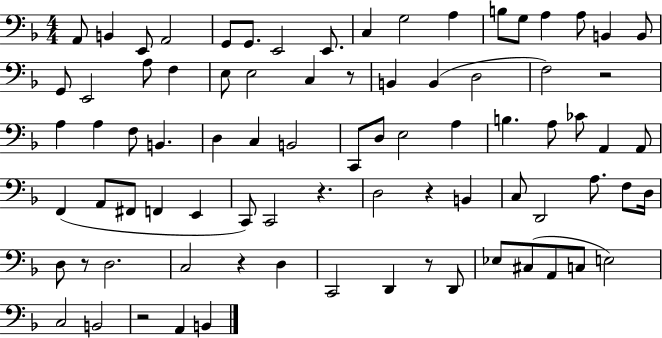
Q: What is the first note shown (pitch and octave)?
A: A2